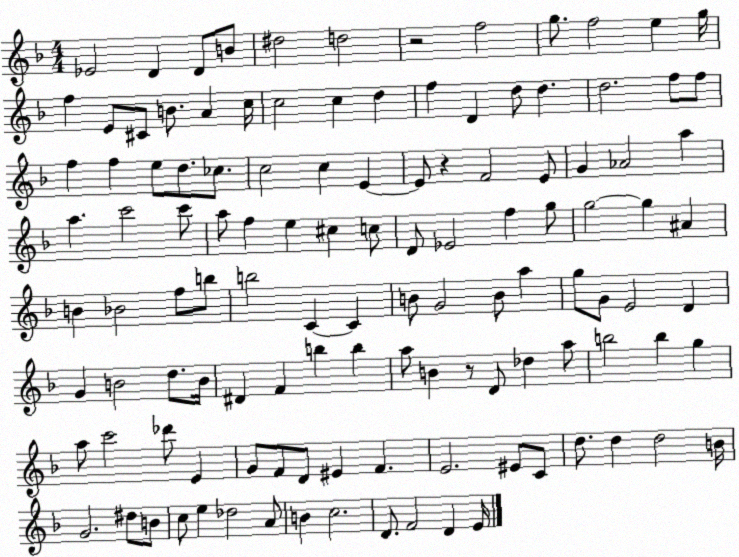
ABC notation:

X:1
T:
M:4/4
L:1/8
K:F
_E4 D2 D =B | ^d4 =d4 | z4 f4 | g3/2 f4 e2 g/2 |
f2 E ^C =B3/2 A2 =c/2 | c4 c2 d2 | f2 D2 d d3 | d6 f f |
f2 f2 e d3/2 _c3/2 | c4 c2 E2- | E z2 F4 E | G2 _A4 =a2 |
a3 c'4 c' | a f2 e2 ^c2 =c | D _E4 f2 g | g4- g2 ^A2 |
=B2 _B4 f =b | =b4 C2- C2 | =B G4 =B a2 | g G E4 D2 |
G2 =B4 d3/2 =B/2 | ^D2 F2 =b2 =b2 | a =B2 z D _d2 a | =b4 =b2 g2 |
a c'4 _d' E2 | G F D ^E2 F3 | E6 ^E C | d3/2 d2 d4 =B/2 |
G6 ^d =B | c e2 _d4 A | =B2 c6 | D3/2 F4 D2 E/2 |]